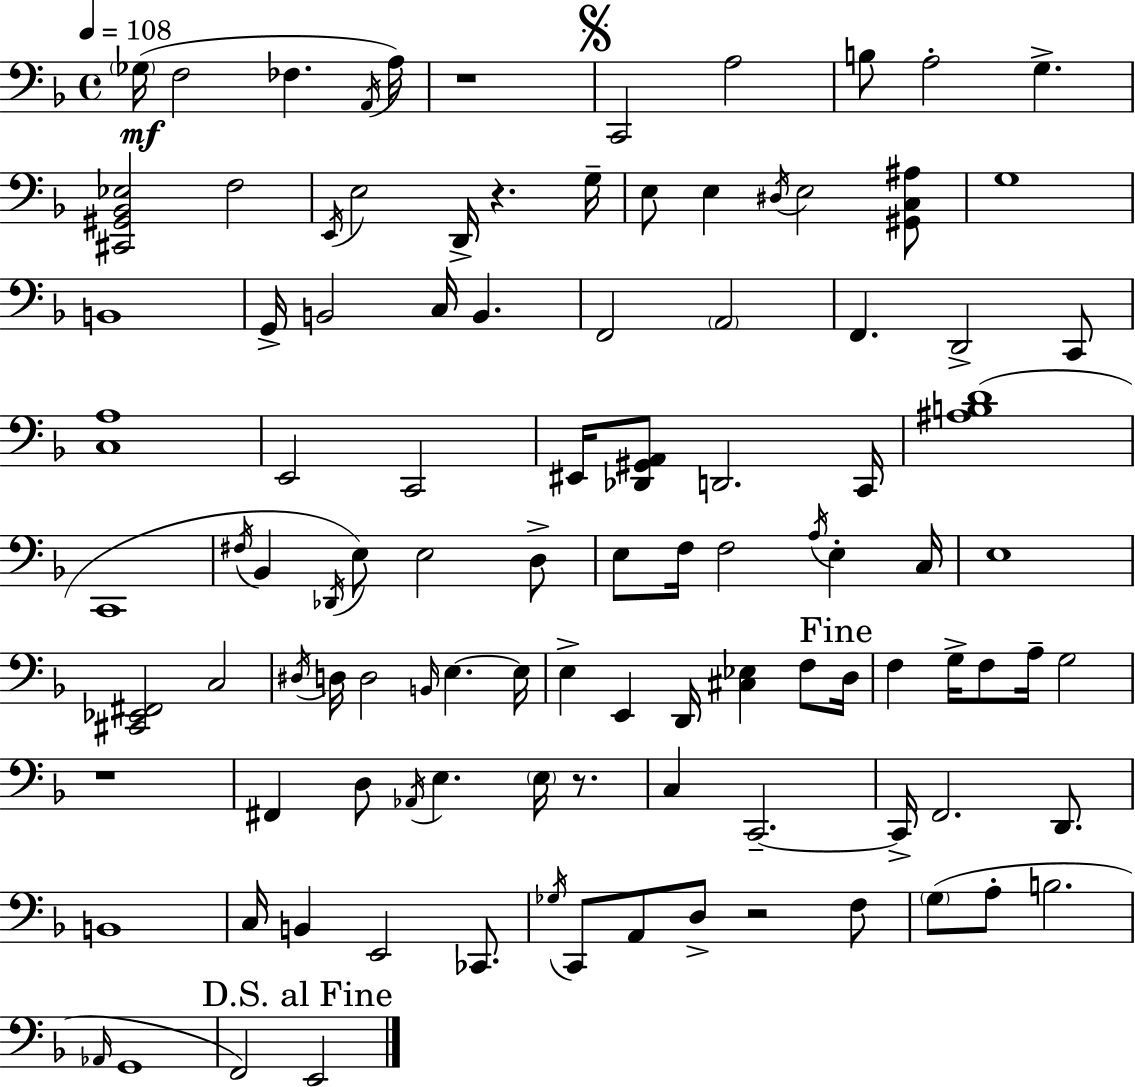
{
  \clef bass
  \time 4/4
  \defaultTimeSignature
  \key d \minor
  \tempo 4 = 108
  \parenthesize ges16(\mf f2 fes4. \acciaccatura { a,16 }) a16 | r1 | \mark \markup { \musicglyph "scripts.segno" } c,2 a2 | b8 a2-. g4.-> | \break <cis, gis, bes, ees>2 f2 | \acciaccatura { e,16 } e2 d,16-> r4. g16-- | e8 e4 \acciaccatura { dis16 } e2 <gis, c ais>8 | g1 | \break b,1 | g,16-> b,2 c16 b,4. | f,2 \parenthesize a,2 | f,4. d,2-> c,8 | \break <c a>1 | e,2 c,2 | eis,16 <des, gis, a,>8 d,2. c,16 | <ais b d'>1( | \break c,1 | \acciaccatura { fis16 } bes,4 \acciaccatura { des,16 }) e8 e2 d8-> | e8 f16 f2 \acciaccatura { a16 } e4-. c16 | e1 | \break <cis, ees, fis,>2 c2 | \acciaccatura { dis16 } d16 d2 \grace { b,16 } e4.~ e16 | e4-> e,4 d,16 <cis ees>4 f8 d16 | \once \override Score.RehearsalMark.break-visibility = #begin-of-line-invisible \once \override Score.RehearsalMark.self-alignment-X = #RIGHT \mark "Fine" f4 g16-> f8 a16-- g2 | \break r1 | fis,4 d8 \acciaccatura { aes,16 } e4. \parenthesize e16 r8. | c4 c,2.--~ | c,16-> f,2. d,8. | \break b,1 | c16 b,4 e,2 ces,8. | \acciaccatura { ges16 } c,8 a,8 d8-> r2 f8 | \parenthesize g8( a8-. b2. | \break \grace { aes,16 } g,1 | f,2) e,2 | \once \override Score.RehearsalMark.break-visibility = #begin-of-line-invisible \once \override Score.RehearsalMark.self-alignment-X = #RIGHT \mark "D.S. al Fine" \bar "|."
}